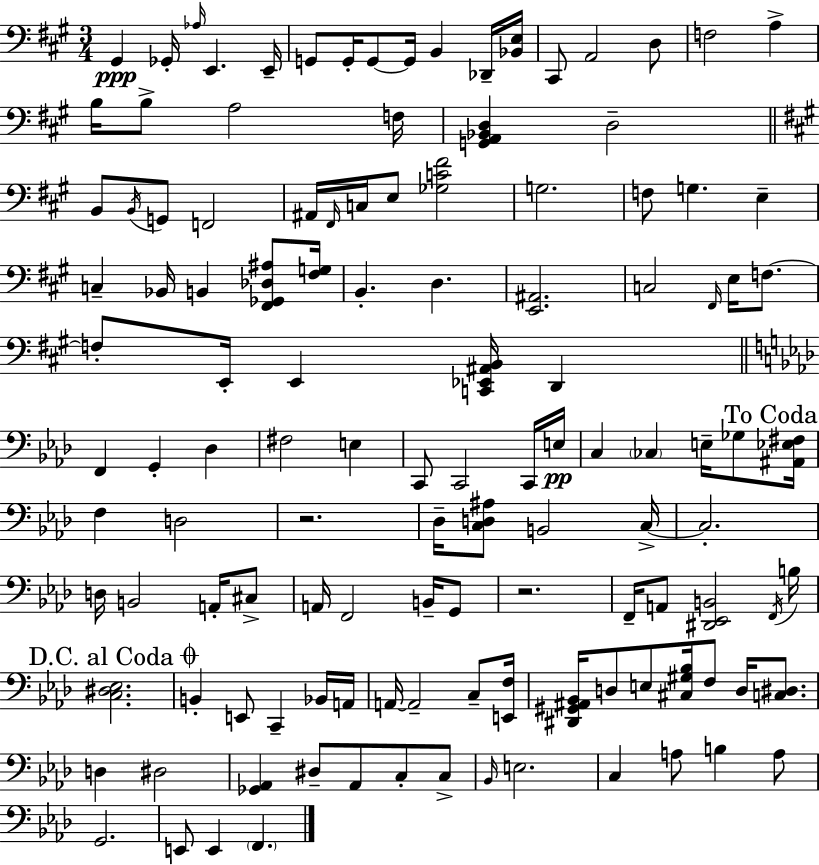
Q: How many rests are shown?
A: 2